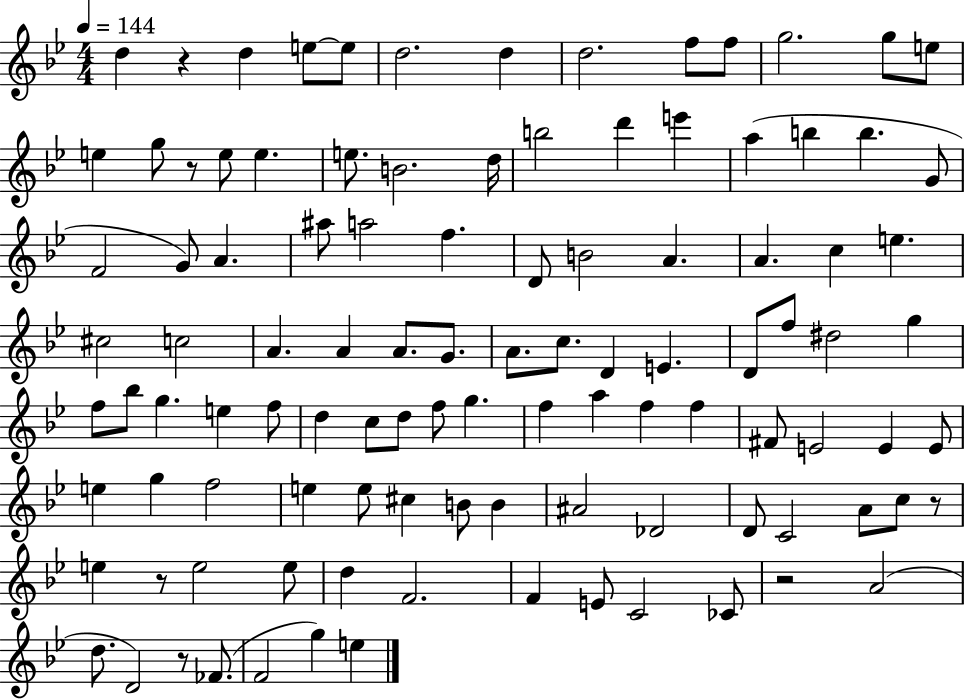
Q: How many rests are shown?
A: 6